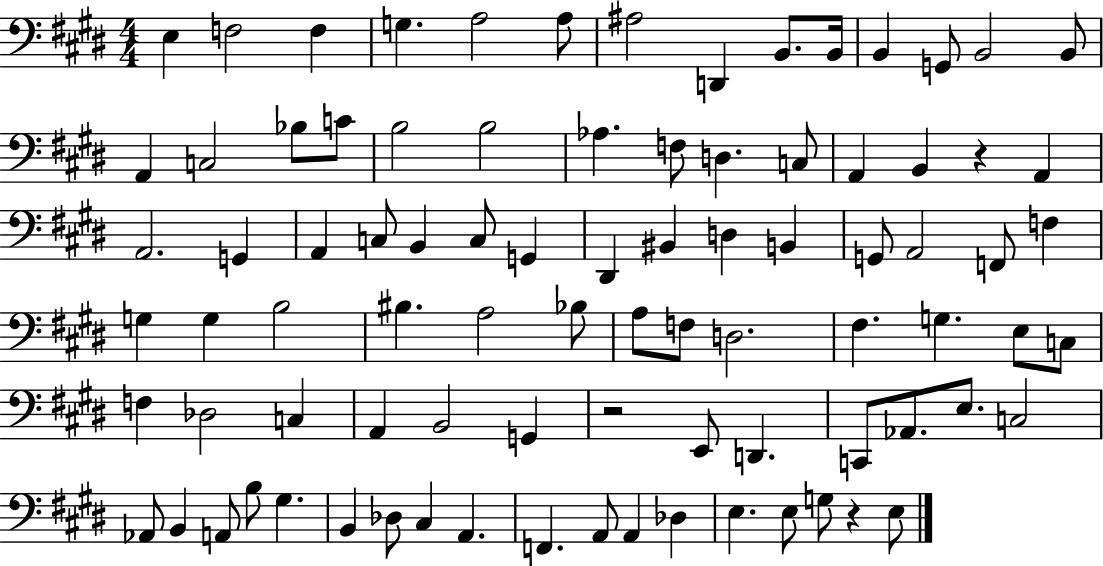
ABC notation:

X:1
T:
M:4/4
L:1/8
K:E clef=bass
E,2 =F,4 =F,2 | =G,3 A,4 A, | ^A,4 =D,,2 B,,3/2 B,,/2 | B,,2 =G,, B,,4 B,, |
A,,2 =C,4 _B, =C | B,4 B,4 | _A,3 =F, =D,3 =C, | A,,2 B,,2 z2 A,,2 |
A,,6 =G,,2 | A,,2 =C, B,,2 =C, =G,,2 | D,,2 ^B,,2 =D,2 =B,,2 | =G,, A,,4 =F,, =F,2 |
=G,2 =G,2 B,4 | ^B,3 A,4 _B, | A, =F, =D,6 | F,3 =G,3 E, =C, |
=F,2 _D,4 =C,2 | A,,2 B,,4 =G,,2 | z4 E,, =D,,3 | =C,, _A,,3/2 E,3/2 =C,4 |
_A,, B,,2 =A,, B, G,3 | B,,2 _D, C,2 A,,3 | =F,,3 A,, A,,2 _D,2 | E,3 E, =G, z2 E, |]